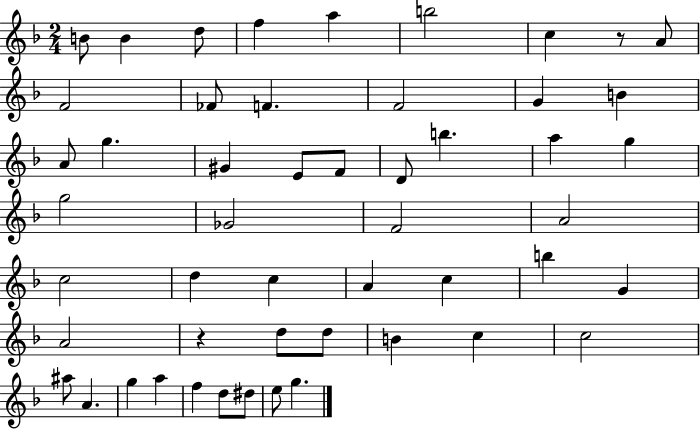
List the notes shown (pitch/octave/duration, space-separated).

B4/e B4/q D5/e F5/q A5/q B5/h C5/q R/e A4/e F4/h Fb4/e F4/q. F4/h G4/q B4/q A4/e G5/q. G#4/q E4/e F4/e D4/e B5/q. A5/q G5/q G5/h Gb4/h F4/h A4/h C5/h D5/q C5/q A4/q C5/q B5/q G4/q A4/h R/q D5/e D5/e B4/q C5/q C5/h A#5/e A4/q. G5/q A5/q F5/q D5/e D#5/e E5/e G5/q.